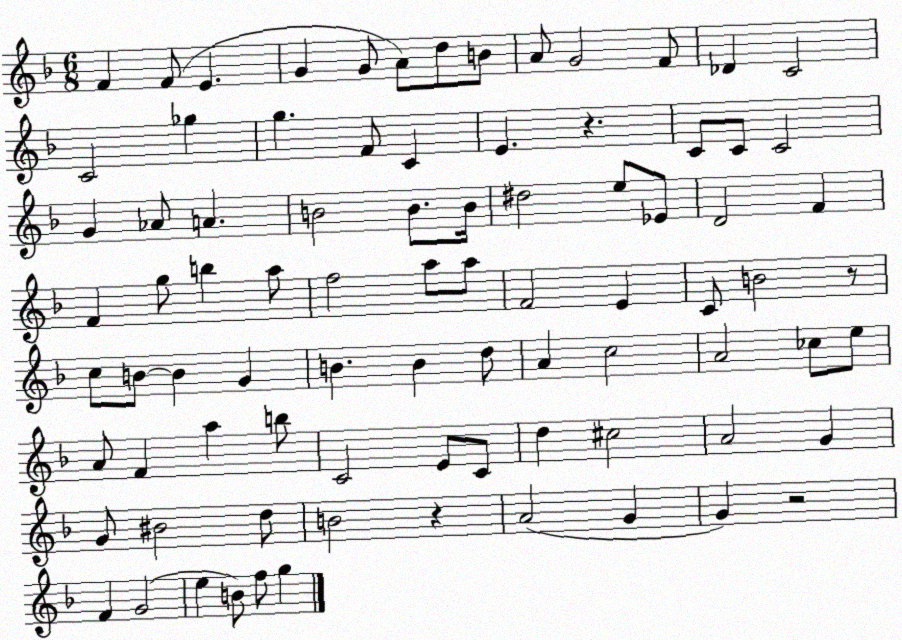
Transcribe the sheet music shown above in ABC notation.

X:1
T:
M:6/8
L:1/8
K:F
F2 (F E3 | G2 G A) d =B | A G4 F | _D2 C4 |
C4 _g2 | g3 F C2 | E3 z3 | C C C4 |
G2 _A =A3 | =B4 =B3/2 =B/2 | ^d4 e _E | D4 F2 |
F2 g =b2 a | f4 a a | F4 E2 | C =B4 z |
c =B- =B2 G2 | =B3 =B2 d | A2 c4 | A4 _c e |
A F2 a2 =b | C4 E C | d2 ^c4 | A4 G2 |
G ^B4 d | =B4 z2 | (A4 G2 | G2) z4 |
F2 (G4 | e2 =B) f g2 |]